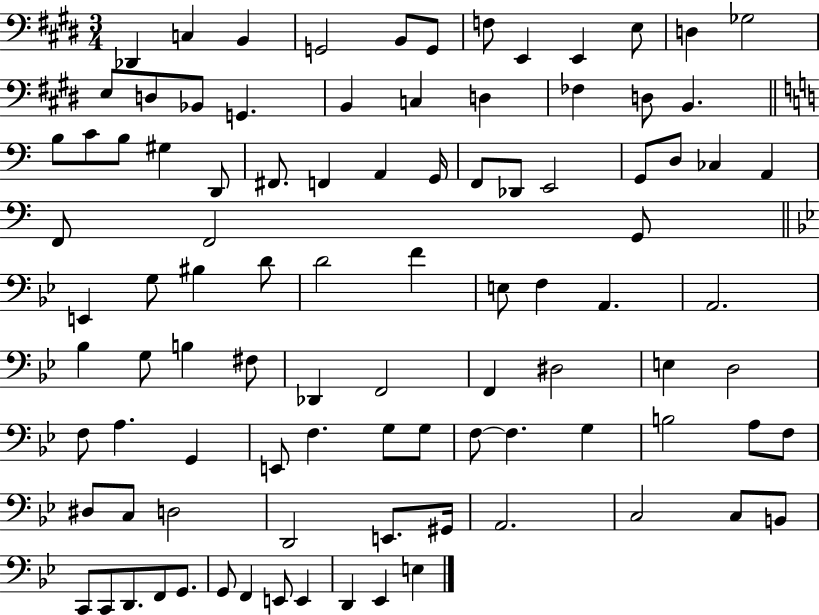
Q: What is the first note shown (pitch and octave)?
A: Db2